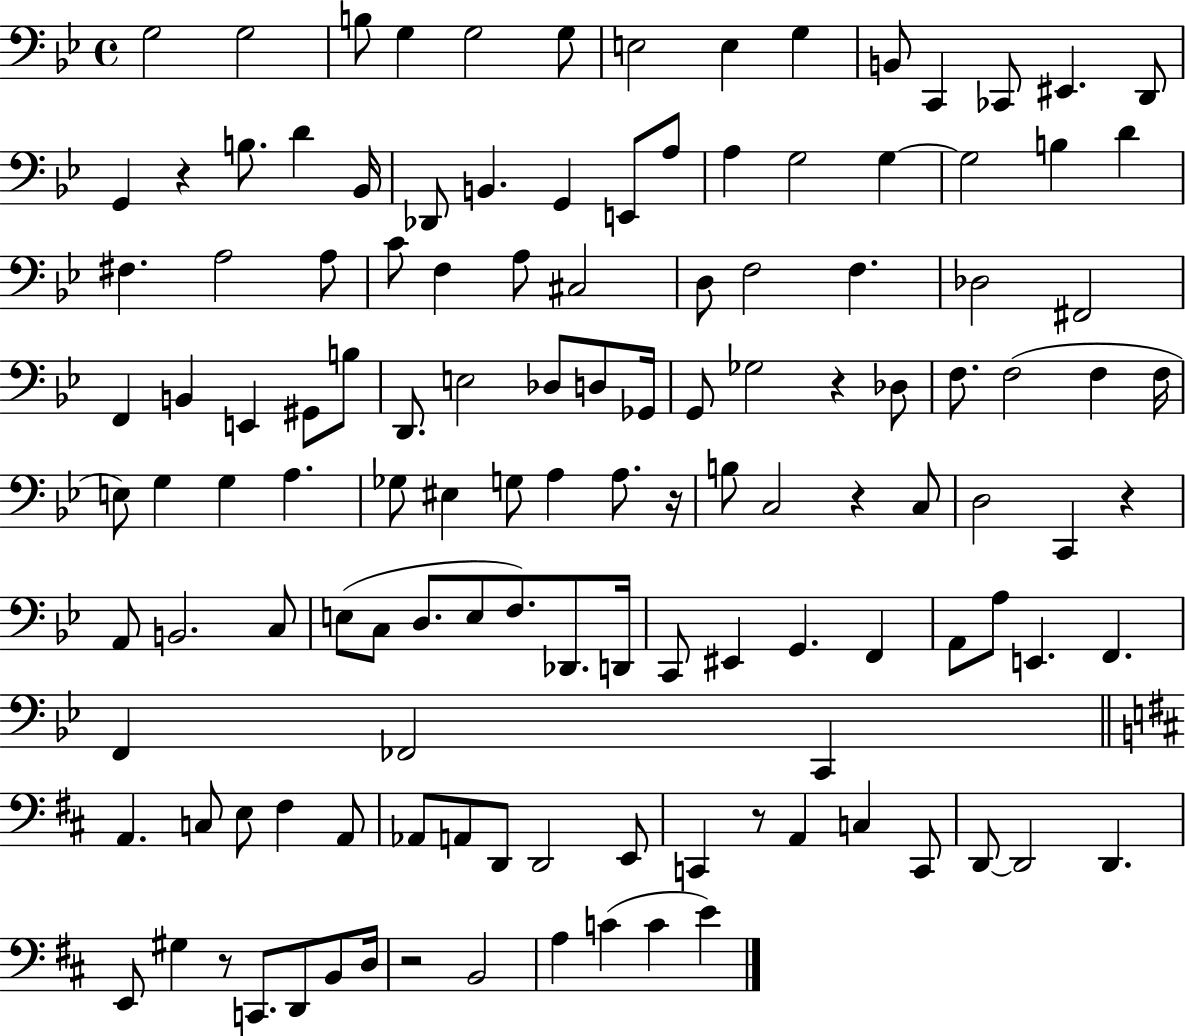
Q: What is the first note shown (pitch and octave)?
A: G3